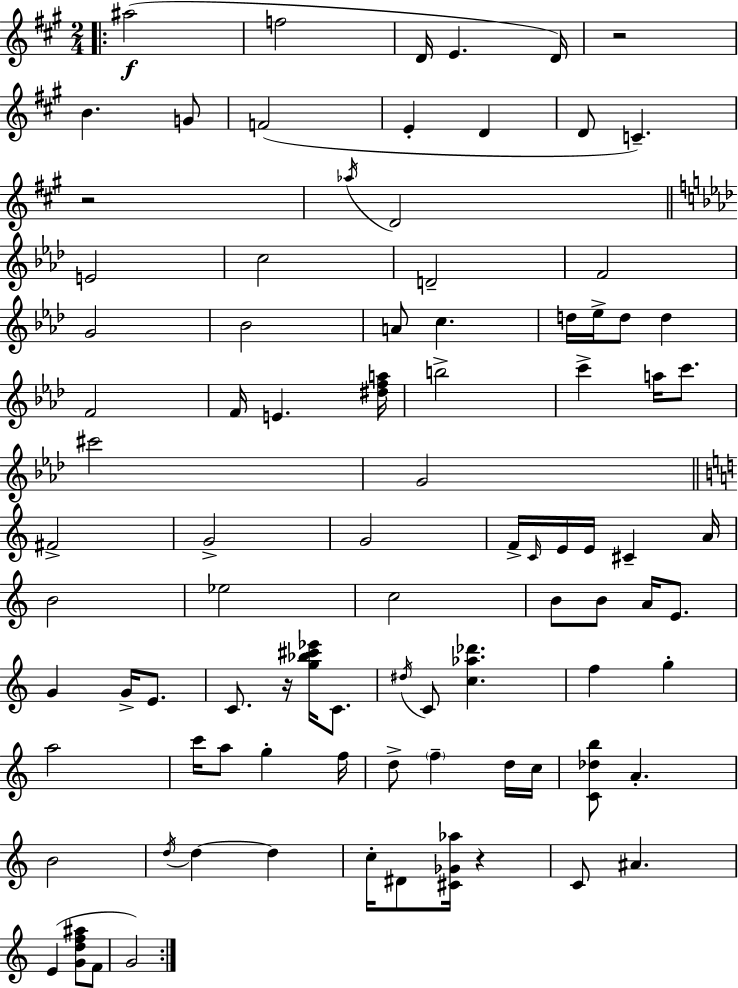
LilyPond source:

{
  \clef treble
  \numericTimeSignature
  \time 2/4
  \key a \major
  \repeat volta 2 { \bar ".|:" ais''2(\f | f''2 | d'16 e'4. d'16) | r2 | \break b'4. g'8 | f'2( | e'4-. d'4 | d'8 c'4.--) | \break r2 | \acciaccatura { aes''16 } d'2 | \bar "||" \break \key aes \major e'2 | c''2 | d'2-- | f'2 | \break g'2 | bes'2 | a'8 c''4. | d''16 ees''16-> d''8 d''4 | \break f'2 | f'16 e'4. <dis'' f'' a''>16 | b''2-> | c'''4-> a''16 c'''8. | \break cis'''2 | g'2 | \bar "||" \break \key c \major fis'2-> | g'2-> | g'2 | f'16-> \grace { c'16 } e'16 e'16 cis'4-- a'16 | \break b'2 | ees''2 | c''2 | b'8 b'8 a'16 e'8. | \break g'4 g'16-> e'8. | c'8. r16 <g'' bes'' cis''' ees'''>16 c'8. | \acciaccatura { dis''16 } c'8 <c'' aes'' des'''>4. | f''4 g''4-. | \break a''2 | c'''16 a''8 g''4-. f''16 | d''8-> \parenthesize f''4-- d''16 c''16 | <c' des'' b''>8 a'4.-. | \break b'2 | \acciaccatura { d''16 } d''4~ d''4 | c''16-. dis'8 <cis' ges' aes''>16 r4 | c'8 ais'4. | \break e'4( <g' d'' f'' ais''>8 f'8 | g'2) | }
}